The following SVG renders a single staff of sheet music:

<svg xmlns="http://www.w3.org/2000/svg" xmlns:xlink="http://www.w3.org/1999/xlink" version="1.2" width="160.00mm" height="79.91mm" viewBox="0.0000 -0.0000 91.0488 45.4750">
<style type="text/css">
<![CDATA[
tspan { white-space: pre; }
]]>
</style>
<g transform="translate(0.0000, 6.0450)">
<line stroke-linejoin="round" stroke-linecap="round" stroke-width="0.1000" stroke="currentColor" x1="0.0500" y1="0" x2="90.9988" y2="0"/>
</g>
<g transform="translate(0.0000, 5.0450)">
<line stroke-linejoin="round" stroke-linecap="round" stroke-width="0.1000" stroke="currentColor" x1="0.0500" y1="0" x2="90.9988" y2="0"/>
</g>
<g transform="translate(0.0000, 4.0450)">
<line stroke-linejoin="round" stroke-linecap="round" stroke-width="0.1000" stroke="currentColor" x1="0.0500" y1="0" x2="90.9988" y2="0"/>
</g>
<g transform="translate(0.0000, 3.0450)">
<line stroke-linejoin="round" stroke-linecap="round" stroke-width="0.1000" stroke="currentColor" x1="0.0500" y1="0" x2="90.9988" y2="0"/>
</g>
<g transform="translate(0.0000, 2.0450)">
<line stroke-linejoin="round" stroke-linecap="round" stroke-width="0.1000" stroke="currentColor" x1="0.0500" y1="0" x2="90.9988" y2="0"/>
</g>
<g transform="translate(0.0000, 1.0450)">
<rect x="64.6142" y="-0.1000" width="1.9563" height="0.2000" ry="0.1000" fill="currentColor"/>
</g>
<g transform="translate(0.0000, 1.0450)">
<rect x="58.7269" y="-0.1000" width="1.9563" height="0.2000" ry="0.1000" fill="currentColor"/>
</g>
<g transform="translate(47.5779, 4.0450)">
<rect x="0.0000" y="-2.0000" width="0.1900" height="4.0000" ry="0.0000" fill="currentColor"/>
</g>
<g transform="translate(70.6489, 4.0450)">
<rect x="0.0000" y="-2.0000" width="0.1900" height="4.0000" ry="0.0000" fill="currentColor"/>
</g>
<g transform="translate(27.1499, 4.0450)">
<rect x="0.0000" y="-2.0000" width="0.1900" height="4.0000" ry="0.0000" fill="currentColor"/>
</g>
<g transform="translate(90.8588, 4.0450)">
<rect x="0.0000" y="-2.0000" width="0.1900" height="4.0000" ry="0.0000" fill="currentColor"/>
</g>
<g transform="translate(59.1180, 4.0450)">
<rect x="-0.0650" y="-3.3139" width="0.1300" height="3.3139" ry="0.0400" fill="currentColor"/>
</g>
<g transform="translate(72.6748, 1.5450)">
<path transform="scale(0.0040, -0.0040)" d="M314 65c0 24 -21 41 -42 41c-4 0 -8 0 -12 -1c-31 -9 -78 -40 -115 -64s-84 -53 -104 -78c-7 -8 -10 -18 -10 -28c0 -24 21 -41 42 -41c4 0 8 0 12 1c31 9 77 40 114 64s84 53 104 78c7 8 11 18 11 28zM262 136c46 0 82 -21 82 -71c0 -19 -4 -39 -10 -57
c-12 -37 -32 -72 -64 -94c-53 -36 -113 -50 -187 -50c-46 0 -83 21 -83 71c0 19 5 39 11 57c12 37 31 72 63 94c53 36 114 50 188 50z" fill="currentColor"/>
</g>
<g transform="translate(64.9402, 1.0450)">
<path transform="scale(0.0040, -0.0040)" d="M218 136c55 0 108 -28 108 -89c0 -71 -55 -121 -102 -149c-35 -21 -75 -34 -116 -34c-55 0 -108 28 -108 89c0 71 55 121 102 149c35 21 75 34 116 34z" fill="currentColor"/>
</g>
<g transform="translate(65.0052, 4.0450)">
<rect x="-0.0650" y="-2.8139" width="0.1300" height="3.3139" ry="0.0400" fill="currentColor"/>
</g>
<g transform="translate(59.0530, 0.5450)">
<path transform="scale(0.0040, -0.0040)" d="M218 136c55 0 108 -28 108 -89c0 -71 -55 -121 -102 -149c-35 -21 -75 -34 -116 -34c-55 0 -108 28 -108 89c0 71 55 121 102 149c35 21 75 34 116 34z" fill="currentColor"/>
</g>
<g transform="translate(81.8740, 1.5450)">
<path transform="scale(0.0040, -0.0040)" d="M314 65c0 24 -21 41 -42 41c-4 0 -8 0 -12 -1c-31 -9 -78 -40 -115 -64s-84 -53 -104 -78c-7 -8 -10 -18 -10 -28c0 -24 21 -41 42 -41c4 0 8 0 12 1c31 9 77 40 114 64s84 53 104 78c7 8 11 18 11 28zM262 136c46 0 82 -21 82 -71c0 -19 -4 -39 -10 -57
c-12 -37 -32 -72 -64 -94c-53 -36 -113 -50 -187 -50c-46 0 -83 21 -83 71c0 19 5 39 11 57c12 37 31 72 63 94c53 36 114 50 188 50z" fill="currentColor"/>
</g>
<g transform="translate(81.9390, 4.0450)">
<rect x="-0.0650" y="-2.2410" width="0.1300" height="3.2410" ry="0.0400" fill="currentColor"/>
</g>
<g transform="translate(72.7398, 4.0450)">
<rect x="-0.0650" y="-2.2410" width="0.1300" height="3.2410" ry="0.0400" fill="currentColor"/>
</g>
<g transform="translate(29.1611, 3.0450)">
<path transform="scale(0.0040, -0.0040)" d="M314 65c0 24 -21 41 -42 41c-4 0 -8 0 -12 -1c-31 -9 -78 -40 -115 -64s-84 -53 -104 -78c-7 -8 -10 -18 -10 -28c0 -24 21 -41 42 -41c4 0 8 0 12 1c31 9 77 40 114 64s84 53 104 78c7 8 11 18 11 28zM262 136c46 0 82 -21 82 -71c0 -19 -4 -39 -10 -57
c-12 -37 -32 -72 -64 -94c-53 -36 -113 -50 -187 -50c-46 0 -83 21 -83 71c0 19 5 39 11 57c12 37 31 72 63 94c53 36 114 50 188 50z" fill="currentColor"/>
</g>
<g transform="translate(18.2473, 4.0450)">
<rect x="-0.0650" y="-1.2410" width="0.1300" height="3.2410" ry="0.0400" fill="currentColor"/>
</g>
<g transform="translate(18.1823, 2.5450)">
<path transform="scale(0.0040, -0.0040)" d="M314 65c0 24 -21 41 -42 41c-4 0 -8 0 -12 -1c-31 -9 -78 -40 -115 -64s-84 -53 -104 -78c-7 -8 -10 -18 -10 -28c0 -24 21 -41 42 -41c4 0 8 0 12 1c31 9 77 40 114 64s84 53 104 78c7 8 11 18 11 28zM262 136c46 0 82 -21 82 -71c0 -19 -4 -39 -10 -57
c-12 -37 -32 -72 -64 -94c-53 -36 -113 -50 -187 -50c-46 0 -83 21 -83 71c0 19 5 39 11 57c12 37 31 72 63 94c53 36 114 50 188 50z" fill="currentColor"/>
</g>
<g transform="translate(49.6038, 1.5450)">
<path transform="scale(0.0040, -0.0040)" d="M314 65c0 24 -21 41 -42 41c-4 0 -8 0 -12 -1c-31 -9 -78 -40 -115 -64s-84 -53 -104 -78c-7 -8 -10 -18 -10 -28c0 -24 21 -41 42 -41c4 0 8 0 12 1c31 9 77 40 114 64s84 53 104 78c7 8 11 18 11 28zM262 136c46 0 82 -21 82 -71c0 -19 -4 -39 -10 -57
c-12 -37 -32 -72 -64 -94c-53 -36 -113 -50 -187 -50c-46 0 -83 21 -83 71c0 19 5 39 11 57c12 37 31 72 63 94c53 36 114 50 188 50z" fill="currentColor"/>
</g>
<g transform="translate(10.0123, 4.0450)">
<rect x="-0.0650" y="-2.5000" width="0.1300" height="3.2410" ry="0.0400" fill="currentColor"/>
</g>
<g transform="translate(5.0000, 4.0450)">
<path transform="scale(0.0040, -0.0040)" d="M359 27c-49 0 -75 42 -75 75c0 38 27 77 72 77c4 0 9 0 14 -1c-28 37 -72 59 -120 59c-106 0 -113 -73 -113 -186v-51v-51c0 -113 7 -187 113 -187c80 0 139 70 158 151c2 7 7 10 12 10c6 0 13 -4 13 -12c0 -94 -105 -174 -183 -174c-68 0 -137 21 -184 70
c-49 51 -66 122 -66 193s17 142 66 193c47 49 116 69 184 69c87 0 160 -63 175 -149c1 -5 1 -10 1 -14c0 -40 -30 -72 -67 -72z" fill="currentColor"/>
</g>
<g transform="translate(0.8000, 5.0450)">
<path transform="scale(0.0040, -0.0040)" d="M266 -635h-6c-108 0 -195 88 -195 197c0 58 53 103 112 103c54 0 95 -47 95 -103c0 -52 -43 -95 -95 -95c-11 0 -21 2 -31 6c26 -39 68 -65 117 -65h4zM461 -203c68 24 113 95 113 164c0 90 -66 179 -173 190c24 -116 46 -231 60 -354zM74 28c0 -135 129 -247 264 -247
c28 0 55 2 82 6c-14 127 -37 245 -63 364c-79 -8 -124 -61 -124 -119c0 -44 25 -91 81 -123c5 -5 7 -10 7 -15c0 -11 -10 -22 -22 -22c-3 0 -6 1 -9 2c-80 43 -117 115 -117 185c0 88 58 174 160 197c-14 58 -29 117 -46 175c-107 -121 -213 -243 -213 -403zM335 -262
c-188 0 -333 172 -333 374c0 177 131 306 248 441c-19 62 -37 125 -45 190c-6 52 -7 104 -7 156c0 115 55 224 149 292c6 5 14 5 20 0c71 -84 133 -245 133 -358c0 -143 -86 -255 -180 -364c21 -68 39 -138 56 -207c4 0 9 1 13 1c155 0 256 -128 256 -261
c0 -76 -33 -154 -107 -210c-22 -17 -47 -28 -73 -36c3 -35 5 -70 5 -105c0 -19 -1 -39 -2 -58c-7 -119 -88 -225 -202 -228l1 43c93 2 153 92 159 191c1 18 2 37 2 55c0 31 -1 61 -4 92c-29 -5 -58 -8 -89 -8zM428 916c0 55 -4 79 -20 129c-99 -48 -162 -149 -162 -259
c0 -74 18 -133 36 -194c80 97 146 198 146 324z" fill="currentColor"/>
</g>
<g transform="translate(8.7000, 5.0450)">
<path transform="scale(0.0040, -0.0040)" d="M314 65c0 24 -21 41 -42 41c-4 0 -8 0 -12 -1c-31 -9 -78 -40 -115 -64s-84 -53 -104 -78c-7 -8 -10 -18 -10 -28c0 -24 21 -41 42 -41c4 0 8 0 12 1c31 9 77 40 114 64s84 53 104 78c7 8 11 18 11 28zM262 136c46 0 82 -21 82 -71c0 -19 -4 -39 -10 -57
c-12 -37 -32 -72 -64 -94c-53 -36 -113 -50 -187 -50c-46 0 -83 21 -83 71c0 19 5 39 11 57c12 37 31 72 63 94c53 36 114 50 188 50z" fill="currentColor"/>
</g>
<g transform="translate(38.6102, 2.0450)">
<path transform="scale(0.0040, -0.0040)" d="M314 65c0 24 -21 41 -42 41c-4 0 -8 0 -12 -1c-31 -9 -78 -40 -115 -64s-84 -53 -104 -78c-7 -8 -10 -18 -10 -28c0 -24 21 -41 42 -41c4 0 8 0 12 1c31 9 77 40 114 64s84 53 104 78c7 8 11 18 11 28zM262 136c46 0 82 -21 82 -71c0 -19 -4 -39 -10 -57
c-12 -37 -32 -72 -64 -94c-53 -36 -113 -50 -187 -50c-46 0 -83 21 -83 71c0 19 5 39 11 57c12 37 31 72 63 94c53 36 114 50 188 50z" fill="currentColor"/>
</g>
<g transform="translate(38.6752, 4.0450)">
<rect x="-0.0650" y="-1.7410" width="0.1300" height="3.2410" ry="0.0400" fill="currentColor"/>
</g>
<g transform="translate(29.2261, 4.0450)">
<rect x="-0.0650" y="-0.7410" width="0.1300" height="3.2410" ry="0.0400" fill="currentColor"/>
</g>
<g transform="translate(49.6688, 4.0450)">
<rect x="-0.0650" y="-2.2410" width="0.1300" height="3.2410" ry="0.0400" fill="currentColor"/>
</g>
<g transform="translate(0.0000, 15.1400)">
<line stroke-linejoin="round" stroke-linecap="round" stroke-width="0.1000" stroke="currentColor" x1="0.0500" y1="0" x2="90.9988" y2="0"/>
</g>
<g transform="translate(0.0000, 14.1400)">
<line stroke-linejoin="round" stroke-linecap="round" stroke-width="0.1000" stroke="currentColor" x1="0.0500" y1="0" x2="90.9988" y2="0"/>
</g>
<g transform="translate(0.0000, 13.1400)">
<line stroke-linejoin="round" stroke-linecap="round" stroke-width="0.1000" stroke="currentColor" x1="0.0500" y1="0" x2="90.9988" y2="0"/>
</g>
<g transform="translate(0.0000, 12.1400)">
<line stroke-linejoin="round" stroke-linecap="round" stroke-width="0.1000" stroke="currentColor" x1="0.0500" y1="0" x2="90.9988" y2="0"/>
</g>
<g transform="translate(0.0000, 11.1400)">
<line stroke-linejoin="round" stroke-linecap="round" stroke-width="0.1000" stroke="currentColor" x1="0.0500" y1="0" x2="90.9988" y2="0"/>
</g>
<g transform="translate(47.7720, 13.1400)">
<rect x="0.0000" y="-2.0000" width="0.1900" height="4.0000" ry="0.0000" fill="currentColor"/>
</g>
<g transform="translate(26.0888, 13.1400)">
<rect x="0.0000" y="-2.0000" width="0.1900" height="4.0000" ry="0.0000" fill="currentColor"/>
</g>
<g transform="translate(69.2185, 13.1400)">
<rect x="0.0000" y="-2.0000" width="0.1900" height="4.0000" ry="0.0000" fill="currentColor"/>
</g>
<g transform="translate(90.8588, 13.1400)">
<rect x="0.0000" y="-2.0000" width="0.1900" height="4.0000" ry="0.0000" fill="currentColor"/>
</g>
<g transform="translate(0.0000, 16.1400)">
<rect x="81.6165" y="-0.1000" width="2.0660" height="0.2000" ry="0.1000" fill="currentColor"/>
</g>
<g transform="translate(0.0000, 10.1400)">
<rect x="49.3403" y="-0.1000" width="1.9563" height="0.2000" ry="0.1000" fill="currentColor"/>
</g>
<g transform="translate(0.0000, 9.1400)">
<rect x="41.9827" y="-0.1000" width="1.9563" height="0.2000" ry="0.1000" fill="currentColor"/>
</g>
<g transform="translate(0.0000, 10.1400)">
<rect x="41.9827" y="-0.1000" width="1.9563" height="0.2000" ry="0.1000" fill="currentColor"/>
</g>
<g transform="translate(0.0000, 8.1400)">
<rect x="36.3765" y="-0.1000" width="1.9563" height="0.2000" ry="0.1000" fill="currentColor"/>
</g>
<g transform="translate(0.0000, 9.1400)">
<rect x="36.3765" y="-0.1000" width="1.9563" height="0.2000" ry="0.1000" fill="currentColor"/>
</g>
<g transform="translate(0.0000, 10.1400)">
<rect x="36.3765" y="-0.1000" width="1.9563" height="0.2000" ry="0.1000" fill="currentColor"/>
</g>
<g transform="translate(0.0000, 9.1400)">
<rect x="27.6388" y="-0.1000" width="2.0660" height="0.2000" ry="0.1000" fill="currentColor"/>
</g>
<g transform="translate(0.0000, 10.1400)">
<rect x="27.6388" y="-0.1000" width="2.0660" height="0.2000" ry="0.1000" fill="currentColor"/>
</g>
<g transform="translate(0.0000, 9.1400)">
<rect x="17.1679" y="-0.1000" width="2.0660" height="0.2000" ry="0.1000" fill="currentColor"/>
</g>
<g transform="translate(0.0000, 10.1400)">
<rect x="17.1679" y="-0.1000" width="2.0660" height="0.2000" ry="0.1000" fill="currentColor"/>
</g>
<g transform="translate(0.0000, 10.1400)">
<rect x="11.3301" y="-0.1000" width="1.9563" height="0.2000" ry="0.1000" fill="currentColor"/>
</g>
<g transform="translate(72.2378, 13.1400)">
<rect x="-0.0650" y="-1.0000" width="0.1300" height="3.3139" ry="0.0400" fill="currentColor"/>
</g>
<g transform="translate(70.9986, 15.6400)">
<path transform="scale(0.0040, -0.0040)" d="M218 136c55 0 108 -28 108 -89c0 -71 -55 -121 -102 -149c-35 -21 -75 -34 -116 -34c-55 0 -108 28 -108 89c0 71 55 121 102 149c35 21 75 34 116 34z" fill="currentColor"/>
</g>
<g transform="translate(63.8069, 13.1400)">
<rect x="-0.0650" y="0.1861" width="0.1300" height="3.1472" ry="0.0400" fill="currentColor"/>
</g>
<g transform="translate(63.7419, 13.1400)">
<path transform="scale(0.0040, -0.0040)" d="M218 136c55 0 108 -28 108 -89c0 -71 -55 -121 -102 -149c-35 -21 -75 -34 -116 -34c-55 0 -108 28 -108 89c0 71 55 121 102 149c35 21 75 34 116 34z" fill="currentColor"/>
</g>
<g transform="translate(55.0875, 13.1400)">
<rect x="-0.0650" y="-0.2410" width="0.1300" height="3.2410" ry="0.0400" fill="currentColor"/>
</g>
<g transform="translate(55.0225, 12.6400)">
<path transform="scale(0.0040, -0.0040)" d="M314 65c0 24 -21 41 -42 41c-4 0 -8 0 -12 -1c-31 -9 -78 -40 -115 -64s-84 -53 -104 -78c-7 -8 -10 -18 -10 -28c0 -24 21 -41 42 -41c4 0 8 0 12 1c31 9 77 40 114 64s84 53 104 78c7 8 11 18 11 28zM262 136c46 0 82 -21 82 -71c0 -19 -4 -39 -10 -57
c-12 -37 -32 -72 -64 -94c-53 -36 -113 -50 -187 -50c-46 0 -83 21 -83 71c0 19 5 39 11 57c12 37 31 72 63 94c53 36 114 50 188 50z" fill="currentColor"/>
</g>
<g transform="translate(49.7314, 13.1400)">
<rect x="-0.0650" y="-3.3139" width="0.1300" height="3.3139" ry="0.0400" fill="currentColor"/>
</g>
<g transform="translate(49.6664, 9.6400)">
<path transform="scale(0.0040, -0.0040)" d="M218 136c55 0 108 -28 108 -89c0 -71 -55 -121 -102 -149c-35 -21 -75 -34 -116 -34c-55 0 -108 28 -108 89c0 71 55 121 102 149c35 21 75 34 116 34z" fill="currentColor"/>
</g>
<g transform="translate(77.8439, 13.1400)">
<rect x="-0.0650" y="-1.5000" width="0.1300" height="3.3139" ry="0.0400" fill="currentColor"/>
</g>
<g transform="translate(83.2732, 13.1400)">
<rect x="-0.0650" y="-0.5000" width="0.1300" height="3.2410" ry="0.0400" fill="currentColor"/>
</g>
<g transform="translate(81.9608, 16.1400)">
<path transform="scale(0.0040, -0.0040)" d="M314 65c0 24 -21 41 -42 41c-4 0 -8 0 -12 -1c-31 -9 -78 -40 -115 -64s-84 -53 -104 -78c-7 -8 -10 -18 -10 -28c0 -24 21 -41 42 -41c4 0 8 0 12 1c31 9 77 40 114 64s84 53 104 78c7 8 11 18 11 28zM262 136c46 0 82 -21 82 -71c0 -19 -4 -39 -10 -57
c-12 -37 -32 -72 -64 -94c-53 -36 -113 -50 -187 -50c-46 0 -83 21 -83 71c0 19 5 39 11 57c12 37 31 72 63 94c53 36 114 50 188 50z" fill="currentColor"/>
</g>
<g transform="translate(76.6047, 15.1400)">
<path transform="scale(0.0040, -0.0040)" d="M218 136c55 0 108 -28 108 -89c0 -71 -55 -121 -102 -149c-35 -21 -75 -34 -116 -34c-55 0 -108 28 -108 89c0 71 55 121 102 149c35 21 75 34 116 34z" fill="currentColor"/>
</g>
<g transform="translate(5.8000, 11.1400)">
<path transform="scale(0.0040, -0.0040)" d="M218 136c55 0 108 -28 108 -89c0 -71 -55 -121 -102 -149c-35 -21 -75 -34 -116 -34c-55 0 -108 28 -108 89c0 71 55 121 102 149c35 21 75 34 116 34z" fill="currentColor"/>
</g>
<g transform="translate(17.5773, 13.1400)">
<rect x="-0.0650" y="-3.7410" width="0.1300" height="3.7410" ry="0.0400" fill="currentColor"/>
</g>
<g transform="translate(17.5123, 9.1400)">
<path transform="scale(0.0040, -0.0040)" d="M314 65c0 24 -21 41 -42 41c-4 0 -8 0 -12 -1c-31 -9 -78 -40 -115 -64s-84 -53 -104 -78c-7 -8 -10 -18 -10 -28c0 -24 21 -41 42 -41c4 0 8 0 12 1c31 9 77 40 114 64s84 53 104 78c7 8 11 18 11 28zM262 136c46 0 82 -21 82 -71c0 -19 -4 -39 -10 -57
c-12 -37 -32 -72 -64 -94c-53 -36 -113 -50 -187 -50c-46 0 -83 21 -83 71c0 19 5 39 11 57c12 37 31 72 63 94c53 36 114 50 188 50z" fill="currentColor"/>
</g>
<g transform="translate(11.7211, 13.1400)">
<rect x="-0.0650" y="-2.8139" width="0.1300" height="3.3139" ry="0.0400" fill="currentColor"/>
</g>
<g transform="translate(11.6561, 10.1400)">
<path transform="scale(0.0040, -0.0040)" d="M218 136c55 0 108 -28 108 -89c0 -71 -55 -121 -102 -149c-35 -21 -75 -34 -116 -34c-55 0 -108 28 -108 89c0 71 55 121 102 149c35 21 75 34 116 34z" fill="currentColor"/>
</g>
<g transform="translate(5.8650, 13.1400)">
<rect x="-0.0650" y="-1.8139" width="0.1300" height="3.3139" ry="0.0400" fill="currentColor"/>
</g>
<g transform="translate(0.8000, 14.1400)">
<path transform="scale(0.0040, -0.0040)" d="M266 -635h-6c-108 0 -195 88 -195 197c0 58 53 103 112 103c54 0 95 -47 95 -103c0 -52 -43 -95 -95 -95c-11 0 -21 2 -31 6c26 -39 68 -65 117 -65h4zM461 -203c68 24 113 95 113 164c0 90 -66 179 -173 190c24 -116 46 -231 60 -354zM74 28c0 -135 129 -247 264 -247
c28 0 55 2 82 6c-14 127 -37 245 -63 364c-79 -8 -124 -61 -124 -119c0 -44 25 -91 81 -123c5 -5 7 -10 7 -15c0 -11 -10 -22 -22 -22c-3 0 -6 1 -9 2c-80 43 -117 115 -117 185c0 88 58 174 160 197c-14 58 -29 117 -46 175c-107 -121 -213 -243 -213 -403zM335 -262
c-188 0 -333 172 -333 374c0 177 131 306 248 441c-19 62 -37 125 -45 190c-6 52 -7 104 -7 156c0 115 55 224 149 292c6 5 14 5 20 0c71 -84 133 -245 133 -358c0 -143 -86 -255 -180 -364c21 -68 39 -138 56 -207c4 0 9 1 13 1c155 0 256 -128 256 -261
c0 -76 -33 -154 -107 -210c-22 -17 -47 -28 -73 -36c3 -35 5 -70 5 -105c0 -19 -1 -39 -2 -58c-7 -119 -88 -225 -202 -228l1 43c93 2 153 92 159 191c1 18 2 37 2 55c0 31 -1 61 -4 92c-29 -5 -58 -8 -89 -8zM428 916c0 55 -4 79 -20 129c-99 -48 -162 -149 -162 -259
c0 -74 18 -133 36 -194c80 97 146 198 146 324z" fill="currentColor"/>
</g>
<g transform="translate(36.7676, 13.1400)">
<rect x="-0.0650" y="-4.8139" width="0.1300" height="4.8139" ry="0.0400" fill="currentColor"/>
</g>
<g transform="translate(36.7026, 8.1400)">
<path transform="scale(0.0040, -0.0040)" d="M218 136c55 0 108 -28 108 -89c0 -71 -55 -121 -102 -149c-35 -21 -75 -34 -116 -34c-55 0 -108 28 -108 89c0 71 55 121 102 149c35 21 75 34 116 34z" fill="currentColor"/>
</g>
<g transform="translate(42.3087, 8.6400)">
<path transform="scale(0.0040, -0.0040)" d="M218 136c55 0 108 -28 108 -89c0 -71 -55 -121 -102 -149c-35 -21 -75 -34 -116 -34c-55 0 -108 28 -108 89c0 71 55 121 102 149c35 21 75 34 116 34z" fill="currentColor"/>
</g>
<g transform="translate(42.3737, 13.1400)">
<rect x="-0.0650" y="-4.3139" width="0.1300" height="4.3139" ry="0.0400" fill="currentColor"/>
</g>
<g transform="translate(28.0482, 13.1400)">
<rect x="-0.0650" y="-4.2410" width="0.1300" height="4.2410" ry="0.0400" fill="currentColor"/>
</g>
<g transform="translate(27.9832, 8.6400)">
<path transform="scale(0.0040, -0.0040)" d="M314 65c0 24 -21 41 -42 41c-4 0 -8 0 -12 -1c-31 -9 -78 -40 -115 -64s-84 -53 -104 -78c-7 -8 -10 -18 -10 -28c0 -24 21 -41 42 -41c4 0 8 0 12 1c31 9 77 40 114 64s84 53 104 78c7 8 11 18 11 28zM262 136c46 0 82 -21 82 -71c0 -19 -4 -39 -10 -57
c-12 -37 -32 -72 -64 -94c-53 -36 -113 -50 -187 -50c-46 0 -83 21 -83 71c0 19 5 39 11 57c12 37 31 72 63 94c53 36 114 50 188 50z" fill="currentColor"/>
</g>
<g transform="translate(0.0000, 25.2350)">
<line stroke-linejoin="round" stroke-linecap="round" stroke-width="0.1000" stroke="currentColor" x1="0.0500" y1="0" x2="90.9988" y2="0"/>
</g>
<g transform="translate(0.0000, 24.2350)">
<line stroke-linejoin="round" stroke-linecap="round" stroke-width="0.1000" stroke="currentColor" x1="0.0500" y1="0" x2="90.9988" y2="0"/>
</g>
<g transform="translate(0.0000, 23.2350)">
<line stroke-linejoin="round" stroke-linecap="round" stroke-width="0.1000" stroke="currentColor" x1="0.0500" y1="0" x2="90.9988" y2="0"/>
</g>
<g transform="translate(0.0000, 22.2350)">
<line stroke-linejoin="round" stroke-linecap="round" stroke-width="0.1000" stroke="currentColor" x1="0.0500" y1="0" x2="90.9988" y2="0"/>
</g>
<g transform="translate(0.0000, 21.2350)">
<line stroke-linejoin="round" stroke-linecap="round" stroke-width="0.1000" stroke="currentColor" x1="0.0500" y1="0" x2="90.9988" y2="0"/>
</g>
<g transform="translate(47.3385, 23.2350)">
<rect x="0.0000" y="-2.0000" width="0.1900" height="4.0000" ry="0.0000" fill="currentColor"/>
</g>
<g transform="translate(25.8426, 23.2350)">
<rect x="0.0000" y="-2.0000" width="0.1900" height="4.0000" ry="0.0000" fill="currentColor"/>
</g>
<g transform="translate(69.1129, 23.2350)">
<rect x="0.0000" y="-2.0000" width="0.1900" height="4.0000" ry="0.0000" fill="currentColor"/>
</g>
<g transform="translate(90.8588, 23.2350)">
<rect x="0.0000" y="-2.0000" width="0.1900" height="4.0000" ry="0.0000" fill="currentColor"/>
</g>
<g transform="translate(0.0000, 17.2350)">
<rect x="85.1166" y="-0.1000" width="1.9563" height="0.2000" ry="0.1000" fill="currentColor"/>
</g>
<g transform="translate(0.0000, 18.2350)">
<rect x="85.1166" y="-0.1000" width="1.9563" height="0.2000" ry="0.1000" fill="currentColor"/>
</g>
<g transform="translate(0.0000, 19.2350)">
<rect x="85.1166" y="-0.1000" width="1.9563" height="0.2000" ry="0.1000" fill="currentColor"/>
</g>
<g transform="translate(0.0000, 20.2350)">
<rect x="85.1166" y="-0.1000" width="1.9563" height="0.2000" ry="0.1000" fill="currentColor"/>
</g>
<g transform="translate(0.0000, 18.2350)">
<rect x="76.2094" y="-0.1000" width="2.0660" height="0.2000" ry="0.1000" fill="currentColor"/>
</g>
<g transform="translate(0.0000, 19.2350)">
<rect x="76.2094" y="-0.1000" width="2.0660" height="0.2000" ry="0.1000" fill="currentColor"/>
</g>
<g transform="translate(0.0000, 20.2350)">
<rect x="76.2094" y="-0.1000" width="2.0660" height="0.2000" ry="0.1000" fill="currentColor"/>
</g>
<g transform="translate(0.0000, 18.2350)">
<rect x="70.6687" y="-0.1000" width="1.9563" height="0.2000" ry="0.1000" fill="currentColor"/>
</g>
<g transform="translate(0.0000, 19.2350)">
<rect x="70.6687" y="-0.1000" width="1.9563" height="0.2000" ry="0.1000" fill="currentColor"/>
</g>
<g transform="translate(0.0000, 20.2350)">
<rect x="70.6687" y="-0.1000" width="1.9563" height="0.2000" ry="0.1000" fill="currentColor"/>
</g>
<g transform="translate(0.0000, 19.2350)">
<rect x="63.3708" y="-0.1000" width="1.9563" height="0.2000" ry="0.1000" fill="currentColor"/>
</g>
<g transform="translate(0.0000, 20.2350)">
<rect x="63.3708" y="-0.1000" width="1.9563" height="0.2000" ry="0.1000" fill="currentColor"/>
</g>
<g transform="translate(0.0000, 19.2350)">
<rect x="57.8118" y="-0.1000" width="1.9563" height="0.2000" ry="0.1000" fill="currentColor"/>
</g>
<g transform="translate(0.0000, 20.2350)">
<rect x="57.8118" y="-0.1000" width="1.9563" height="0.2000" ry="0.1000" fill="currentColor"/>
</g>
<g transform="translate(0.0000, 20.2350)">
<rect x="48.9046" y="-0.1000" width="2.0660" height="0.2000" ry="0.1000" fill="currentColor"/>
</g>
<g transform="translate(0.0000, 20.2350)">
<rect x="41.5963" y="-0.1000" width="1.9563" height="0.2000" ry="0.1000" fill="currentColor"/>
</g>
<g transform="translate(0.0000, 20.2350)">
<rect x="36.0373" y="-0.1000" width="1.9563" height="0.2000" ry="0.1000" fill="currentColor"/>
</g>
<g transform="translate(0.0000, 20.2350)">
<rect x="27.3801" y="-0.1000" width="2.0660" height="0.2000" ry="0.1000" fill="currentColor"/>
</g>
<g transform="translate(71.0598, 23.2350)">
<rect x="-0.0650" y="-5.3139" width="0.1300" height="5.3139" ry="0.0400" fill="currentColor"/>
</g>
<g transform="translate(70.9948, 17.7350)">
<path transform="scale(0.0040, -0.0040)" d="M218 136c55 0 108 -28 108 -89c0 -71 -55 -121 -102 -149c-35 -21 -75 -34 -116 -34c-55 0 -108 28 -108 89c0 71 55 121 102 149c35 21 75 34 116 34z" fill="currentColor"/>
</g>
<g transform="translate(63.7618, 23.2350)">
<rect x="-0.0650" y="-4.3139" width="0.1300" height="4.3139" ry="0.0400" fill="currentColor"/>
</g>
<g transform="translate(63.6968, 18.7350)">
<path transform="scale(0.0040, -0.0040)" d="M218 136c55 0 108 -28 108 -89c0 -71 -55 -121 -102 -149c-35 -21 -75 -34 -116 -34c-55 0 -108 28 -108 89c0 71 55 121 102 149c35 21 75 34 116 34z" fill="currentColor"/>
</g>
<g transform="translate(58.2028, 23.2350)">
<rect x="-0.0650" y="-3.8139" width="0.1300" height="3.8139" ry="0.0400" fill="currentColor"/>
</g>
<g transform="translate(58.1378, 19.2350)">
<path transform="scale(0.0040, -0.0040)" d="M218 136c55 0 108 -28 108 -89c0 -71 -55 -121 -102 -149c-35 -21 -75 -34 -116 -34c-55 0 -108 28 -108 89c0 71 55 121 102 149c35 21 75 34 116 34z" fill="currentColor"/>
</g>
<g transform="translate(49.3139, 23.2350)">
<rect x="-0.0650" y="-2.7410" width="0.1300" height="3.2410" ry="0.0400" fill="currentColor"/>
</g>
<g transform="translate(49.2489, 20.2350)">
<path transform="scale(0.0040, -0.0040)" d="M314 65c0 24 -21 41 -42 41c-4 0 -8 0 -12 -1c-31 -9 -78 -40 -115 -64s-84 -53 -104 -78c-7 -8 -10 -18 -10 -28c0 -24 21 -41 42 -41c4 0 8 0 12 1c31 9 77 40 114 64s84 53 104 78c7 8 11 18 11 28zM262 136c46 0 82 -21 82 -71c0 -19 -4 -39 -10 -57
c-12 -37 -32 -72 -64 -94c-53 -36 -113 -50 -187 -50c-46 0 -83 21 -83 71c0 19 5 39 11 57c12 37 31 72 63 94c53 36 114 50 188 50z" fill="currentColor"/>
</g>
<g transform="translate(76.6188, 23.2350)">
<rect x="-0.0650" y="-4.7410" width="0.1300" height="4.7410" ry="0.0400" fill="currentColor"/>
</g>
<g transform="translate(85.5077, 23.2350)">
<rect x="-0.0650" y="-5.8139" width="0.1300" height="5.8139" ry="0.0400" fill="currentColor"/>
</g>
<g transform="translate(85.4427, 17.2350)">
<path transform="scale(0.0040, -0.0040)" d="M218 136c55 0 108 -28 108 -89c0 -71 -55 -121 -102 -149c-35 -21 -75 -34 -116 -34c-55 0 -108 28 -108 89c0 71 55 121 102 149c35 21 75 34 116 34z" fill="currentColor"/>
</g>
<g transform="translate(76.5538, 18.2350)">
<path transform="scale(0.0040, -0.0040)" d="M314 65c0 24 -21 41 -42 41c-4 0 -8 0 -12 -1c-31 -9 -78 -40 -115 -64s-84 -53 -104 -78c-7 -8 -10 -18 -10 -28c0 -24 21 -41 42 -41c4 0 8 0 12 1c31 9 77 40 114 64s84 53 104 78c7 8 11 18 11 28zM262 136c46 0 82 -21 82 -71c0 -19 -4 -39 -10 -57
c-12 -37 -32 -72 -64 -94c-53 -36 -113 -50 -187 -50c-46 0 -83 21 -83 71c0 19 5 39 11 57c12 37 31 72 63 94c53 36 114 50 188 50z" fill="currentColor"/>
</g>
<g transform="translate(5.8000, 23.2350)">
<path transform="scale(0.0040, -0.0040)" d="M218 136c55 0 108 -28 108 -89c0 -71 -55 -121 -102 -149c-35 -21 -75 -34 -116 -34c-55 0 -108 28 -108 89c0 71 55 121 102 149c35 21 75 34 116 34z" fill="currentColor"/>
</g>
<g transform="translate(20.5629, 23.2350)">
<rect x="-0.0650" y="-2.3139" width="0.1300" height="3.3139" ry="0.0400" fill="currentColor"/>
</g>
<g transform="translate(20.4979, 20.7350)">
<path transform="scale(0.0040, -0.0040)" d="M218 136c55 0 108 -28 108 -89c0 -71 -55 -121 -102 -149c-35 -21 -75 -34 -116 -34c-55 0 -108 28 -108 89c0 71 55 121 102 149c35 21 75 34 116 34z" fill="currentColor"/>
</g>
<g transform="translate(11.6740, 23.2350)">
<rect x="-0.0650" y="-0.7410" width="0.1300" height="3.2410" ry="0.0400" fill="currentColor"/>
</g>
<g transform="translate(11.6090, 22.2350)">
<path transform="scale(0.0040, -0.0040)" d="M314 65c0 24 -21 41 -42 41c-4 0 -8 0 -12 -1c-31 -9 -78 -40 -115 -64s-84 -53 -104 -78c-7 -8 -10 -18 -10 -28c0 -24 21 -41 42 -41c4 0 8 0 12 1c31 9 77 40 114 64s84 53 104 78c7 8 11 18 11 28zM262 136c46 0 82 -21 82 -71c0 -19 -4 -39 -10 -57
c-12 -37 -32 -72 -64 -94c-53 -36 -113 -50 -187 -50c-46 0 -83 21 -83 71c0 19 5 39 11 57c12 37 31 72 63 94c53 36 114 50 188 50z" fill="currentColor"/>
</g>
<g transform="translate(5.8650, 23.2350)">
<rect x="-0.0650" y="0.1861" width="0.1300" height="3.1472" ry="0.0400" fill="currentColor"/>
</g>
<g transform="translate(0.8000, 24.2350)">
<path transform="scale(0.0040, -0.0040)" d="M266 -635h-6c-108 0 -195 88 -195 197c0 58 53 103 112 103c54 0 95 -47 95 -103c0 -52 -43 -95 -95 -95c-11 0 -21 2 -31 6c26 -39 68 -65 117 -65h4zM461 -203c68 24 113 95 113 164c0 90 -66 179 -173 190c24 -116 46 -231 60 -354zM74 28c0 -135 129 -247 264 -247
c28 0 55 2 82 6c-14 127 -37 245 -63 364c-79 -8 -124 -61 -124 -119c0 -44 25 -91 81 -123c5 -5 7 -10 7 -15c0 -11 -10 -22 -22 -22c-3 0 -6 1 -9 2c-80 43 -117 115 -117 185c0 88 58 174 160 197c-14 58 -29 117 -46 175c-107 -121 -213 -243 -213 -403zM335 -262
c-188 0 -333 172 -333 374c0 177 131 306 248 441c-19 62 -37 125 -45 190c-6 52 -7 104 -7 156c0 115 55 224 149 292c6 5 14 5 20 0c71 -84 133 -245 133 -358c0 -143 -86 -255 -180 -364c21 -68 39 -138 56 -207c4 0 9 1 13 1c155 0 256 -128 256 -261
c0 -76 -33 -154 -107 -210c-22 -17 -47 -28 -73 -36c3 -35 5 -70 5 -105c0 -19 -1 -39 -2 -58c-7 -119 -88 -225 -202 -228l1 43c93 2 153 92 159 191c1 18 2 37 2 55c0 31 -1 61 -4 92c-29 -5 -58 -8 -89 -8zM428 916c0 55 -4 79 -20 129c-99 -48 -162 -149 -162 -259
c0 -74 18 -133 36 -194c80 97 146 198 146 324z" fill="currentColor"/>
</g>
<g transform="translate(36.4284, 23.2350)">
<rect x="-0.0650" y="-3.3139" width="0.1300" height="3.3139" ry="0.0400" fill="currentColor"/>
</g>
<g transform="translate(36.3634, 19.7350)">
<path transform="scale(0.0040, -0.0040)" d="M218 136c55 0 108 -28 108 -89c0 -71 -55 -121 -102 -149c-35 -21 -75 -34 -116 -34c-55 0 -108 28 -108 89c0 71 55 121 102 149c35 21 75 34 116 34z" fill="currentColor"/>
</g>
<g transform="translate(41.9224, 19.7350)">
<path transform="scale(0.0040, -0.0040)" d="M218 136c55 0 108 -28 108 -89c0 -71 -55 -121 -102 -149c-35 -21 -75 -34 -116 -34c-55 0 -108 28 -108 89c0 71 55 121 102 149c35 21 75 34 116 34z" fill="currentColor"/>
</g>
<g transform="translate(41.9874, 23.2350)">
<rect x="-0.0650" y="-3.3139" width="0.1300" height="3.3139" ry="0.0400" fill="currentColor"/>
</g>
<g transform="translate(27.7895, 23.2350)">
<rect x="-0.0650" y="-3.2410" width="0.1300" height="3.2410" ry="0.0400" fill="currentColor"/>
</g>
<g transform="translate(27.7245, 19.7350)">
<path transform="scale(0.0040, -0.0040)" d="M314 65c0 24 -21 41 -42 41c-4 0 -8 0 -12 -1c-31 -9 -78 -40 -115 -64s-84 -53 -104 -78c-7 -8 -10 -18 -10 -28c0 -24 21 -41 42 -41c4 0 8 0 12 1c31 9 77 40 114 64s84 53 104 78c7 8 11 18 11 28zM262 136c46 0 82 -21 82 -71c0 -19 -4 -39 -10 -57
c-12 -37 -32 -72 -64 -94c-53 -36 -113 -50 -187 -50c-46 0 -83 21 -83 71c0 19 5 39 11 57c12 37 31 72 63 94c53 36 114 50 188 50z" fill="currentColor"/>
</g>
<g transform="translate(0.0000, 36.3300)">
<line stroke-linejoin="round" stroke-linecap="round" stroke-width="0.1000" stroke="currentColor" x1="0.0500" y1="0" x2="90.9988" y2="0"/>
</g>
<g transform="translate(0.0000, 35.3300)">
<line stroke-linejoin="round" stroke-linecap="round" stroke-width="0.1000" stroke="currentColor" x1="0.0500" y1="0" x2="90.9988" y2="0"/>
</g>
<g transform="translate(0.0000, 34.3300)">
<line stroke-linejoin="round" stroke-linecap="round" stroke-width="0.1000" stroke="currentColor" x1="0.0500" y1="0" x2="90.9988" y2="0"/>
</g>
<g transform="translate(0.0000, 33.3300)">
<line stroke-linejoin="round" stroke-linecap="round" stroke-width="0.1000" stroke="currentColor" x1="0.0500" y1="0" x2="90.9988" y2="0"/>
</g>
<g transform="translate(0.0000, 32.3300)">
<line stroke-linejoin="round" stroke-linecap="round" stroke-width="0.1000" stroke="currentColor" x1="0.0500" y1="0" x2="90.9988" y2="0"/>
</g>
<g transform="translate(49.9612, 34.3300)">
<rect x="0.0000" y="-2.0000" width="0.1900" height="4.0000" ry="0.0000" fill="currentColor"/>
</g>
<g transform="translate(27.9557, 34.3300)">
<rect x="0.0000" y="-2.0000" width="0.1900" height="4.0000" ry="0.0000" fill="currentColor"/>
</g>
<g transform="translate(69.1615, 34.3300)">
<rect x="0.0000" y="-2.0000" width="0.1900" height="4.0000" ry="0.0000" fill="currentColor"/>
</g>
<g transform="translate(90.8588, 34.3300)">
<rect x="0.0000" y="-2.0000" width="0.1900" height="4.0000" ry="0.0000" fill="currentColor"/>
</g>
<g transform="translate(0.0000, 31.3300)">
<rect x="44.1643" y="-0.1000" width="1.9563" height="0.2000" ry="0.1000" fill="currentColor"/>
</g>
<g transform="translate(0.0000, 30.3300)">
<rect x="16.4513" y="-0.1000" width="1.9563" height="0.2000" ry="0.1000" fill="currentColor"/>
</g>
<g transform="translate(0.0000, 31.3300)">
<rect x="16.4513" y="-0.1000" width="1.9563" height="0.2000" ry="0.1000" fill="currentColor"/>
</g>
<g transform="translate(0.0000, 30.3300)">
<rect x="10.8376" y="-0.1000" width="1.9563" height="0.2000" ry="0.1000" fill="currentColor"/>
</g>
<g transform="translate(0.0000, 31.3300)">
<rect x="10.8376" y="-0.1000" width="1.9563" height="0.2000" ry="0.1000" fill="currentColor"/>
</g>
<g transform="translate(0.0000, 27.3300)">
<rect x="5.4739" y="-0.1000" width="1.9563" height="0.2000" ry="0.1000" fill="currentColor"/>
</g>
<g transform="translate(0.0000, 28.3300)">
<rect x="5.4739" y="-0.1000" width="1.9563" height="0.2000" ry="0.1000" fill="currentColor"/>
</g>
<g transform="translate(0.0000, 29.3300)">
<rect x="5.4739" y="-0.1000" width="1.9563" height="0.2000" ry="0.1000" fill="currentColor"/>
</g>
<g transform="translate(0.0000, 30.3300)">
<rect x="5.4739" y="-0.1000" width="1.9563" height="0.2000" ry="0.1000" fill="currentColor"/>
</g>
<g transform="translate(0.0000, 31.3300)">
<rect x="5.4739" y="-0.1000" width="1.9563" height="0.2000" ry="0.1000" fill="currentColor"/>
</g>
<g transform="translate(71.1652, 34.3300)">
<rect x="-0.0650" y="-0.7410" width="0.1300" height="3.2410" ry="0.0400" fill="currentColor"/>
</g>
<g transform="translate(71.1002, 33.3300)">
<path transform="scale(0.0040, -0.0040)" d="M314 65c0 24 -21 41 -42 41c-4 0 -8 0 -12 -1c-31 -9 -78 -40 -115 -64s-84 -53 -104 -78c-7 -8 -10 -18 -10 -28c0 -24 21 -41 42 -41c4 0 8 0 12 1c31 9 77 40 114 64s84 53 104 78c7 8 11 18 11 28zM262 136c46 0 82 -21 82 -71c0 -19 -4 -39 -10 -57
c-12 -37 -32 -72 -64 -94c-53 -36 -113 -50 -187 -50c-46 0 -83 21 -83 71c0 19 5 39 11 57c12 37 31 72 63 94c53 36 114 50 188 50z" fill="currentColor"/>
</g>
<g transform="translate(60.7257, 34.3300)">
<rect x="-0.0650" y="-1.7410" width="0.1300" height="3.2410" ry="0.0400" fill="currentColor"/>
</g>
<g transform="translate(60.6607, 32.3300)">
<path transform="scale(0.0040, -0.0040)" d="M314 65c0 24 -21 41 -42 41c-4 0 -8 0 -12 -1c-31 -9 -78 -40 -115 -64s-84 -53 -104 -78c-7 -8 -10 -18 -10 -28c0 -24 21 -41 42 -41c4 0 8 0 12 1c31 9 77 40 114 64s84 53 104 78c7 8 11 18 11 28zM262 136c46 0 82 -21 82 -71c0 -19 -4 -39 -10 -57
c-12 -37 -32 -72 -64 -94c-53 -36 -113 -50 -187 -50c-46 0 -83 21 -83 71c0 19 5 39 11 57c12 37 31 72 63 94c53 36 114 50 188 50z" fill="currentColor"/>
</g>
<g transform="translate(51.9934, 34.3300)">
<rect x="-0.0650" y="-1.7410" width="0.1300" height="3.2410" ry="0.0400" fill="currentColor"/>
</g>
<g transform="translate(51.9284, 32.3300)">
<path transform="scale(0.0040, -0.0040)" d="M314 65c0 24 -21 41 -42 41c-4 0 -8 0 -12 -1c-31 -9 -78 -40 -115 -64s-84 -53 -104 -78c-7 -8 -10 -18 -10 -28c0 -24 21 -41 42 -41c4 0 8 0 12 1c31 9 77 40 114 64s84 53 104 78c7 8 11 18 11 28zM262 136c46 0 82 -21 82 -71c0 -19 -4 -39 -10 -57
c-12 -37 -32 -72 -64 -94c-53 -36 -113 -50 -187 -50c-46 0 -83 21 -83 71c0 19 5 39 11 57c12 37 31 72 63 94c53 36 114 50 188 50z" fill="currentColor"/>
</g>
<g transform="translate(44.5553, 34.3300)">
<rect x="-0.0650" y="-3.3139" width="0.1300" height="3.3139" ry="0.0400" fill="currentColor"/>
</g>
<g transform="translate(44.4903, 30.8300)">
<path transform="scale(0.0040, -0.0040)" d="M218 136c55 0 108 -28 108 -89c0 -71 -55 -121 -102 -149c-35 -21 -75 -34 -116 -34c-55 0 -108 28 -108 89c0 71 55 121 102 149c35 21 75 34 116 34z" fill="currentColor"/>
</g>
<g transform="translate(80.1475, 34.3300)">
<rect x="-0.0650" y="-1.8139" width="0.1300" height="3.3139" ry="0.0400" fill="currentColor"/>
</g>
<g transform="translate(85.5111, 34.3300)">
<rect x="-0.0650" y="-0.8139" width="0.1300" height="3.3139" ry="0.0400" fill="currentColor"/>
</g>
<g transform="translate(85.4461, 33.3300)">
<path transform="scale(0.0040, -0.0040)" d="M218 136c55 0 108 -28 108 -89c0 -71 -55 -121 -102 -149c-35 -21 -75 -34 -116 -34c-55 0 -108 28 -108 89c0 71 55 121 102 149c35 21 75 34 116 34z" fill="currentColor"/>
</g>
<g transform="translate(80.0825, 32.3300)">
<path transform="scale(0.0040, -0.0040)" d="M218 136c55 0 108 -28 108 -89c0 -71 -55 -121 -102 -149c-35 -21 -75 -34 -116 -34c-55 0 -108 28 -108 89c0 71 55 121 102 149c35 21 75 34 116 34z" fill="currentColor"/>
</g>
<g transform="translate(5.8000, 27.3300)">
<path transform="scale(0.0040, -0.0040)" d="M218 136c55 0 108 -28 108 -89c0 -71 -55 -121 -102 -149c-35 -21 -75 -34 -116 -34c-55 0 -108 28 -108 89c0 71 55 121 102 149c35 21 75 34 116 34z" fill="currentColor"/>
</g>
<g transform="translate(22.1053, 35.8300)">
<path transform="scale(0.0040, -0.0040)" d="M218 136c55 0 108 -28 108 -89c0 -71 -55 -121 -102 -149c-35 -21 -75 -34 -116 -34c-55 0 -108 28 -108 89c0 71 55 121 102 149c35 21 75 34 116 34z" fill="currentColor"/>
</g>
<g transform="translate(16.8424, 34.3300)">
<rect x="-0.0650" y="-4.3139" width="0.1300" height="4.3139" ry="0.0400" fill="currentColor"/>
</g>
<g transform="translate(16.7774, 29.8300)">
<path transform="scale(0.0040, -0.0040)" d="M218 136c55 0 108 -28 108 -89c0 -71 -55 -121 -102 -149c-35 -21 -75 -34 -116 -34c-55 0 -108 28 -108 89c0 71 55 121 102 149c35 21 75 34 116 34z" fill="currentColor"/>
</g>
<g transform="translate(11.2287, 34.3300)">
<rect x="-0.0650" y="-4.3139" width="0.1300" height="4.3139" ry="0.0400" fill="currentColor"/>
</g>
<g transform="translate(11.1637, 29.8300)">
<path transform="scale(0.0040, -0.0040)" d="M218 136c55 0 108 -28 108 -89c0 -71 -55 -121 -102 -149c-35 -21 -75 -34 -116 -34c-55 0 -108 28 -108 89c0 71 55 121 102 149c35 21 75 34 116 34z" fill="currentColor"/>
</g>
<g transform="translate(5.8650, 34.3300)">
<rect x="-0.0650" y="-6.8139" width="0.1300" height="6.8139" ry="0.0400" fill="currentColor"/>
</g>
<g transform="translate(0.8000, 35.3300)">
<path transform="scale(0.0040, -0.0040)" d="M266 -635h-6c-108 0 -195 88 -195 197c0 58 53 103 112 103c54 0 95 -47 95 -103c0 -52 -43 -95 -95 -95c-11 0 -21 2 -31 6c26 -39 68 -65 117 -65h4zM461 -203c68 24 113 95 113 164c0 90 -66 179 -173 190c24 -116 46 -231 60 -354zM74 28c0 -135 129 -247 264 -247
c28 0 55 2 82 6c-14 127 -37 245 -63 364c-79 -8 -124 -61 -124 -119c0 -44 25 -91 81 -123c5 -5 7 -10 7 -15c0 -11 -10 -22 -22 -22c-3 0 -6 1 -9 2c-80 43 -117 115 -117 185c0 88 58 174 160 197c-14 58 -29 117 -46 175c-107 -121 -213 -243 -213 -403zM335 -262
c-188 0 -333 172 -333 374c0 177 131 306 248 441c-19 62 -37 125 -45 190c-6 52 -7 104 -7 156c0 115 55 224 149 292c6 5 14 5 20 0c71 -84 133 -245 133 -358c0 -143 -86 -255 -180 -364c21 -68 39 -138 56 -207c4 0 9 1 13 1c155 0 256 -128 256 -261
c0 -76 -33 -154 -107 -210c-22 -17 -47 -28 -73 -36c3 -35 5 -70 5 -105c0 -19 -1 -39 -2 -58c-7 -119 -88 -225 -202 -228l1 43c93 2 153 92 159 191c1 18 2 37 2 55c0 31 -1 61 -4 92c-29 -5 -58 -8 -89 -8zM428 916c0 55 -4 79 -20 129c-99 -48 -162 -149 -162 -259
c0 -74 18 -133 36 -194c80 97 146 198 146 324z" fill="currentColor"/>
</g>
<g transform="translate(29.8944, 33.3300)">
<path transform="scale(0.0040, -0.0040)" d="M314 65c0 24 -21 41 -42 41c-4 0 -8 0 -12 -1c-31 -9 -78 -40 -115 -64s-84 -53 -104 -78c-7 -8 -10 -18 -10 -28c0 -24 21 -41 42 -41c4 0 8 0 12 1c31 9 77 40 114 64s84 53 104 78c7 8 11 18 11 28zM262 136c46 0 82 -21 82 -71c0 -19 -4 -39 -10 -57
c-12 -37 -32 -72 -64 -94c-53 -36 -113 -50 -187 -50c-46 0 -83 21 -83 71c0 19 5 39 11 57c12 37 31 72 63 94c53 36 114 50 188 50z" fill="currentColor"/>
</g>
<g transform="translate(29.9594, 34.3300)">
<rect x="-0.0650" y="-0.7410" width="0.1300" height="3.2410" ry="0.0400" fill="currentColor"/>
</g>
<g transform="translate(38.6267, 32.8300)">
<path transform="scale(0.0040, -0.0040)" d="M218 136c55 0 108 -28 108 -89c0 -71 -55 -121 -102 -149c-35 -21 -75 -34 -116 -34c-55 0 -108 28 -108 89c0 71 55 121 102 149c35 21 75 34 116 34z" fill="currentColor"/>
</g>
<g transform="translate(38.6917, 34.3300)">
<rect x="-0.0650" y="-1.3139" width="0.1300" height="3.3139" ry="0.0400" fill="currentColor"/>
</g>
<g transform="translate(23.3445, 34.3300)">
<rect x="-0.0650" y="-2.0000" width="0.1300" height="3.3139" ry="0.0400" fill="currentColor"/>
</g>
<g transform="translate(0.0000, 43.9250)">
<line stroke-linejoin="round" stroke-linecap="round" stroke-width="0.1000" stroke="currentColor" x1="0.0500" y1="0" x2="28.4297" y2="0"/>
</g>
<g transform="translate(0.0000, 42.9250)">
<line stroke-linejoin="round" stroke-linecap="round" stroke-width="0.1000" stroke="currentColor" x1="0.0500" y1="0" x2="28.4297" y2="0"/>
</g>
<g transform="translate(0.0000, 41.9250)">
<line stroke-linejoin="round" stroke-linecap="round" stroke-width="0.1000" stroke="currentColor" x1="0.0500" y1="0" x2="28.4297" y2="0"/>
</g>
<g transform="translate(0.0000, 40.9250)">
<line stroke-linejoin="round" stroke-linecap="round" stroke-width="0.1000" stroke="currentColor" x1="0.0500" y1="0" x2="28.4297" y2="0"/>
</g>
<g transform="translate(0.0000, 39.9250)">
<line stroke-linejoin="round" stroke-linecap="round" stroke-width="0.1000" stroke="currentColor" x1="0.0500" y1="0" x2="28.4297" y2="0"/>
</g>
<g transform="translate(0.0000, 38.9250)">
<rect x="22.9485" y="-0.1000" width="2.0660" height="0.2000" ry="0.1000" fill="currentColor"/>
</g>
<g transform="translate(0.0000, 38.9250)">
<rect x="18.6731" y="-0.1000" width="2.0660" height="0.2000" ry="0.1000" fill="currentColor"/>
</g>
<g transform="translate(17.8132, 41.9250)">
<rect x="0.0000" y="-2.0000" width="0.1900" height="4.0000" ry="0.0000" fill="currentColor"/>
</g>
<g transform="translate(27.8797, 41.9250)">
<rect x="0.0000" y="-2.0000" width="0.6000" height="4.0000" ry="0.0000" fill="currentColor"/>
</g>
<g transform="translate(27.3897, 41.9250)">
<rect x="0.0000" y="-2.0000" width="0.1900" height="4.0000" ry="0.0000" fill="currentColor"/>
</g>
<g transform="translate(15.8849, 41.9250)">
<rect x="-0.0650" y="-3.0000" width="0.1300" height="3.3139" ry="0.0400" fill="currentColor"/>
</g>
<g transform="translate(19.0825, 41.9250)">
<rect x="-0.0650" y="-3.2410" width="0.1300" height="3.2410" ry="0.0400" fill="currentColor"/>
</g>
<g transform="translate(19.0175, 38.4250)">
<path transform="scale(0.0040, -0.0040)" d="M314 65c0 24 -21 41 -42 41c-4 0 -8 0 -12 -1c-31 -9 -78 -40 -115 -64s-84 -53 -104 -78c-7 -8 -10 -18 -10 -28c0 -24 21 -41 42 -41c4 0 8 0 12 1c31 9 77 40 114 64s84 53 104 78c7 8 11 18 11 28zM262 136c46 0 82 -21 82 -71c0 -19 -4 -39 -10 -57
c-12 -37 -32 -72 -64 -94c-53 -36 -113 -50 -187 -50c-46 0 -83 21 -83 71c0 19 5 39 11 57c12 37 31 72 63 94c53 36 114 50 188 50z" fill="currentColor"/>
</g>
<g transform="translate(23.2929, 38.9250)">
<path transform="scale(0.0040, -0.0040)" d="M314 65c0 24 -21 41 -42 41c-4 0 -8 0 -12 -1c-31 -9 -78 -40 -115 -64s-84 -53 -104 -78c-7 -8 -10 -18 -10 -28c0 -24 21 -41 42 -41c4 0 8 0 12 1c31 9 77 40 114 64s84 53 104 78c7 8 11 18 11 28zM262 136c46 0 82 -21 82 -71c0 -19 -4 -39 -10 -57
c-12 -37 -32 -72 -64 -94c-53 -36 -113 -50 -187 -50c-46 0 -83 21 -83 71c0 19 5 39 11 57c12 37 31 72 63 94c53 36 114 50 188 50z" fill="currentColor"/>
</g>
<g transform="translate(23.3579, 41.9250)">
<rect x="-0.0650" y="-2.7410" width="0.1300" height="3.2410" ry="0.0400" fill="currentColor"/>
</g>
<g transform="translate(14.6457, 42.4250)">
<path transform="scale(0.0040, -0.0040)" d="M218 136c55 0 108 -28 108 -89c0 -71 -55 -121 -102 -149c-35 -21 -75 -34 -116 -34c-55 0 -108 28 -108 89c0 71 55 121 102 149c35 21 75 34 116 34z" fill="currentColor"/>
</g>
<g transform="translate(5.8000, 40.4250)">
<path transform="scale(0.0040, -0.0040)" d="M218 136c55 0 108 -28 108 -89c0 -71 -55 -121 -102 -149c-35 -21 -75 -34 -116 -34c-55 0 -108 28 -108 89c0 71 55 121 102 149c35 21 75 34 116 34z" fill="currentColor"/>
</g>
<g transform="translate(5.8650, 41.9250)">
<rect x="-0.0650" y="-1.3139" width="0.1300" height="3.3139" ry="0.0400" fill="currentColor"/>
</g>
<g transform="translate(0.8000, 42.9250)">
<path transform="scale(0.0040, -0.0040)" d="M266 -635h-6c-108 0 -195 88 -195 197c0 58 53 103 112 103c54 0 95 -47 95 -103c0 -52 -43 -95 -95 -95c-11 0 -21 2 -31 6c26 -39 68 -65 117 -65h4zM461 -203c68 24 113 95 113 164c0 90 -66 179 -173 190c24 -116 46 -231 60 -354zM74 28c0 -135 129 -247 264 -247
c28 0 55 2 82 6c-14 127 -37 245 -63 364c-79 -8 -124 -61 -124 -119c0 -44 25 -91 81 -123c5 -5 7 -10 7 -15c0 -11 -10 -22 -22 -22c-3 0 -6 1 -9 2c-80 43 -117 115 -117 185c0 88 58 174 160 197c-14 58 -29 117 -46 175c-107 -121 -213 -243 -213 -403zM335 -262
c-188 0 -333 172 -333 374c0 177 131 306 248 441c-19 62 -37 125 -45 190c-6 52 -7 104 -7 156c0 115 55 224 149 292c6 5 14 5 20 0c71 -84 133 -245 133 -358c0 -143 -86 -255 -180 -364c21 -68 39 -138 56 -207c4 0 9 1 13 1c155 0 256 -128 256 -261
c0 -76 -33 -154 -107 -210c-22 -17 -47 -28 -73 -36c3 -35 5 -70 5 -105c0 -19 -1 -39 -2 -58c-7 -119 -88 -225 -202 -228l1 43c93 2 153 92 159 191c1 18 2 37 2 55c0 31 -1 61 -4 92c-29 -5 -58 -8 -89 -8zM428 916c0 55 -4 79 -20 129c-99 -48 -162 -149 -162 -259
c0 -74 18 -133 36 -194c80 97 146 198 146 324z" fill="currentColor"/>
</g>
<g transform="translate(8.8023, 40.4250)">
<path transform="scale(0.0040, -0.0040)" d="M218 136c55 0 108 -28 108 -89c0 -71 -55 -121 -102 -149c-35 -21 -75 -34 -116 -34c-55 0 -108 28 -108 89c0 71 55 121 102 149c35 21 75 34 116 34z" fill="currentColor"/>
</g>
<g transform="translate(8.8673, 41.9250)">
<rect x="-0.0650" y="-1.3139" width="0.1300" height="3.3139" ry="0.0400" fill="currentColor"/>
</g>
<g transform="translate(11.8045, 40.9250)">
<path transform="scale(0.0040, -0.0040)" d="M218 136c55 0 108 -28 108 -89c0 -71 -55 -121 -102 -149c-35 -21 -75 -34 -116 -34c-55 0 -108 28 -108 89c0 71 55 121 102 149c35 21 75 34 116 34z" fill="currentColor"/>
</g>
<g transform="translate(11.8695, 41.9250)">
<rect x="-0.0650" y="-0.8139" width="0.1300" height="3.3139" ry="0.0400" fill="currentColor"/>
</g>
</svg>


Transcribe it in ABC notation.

X:1
T:
M:C
L:1/8
K:C
G4 e4 | d4 f4 | g4 b2 a2 | g4 g4 |
f2 a2 c'4 | d'4 e'2 d'2 | b2 c4 B2 | D2 E2 C4 |
B2 d4 g2 | b4 b2 b2 | a4 c'2 d'2 | f'2 e'4 g'2 |
b'2 d'2 d'2 F2 | d4 e2 b2 | f4 f4 | d4 f2 d2 |
e2 e2 d2 A2 | b4 a4 |]